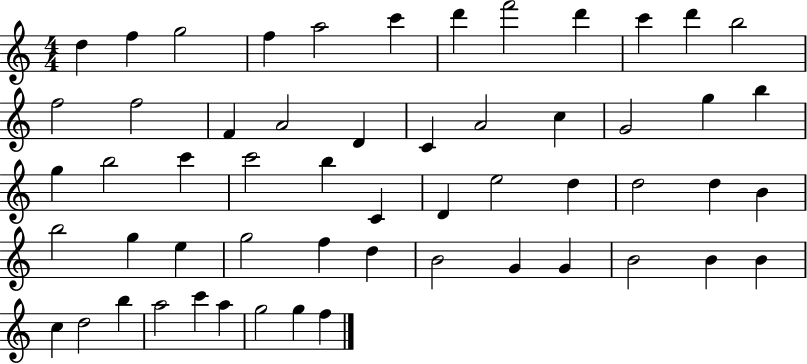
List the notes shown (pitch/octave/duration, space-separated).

D5/q F5/q G5/h F5/q A5/h C6/q D6/q F6/h D6/q C6/q D6/q B5/h F5/h F5/h F4/q A4/h D4/q C4/q A4/h C5/q G4/h G5/q B5/q G5/q B5/h C6/q C6/h B5/q C4/q D4/q E5/h D5/q D5/h D5/q B4/q B5/h G5/q E5/q G5/h F5/q D5/q B4/h G4/q G4/q B4/h B4/q B4/q C5/q D5/h B5/q A5/h C6/q A5/q G5/h G5/q F5/q